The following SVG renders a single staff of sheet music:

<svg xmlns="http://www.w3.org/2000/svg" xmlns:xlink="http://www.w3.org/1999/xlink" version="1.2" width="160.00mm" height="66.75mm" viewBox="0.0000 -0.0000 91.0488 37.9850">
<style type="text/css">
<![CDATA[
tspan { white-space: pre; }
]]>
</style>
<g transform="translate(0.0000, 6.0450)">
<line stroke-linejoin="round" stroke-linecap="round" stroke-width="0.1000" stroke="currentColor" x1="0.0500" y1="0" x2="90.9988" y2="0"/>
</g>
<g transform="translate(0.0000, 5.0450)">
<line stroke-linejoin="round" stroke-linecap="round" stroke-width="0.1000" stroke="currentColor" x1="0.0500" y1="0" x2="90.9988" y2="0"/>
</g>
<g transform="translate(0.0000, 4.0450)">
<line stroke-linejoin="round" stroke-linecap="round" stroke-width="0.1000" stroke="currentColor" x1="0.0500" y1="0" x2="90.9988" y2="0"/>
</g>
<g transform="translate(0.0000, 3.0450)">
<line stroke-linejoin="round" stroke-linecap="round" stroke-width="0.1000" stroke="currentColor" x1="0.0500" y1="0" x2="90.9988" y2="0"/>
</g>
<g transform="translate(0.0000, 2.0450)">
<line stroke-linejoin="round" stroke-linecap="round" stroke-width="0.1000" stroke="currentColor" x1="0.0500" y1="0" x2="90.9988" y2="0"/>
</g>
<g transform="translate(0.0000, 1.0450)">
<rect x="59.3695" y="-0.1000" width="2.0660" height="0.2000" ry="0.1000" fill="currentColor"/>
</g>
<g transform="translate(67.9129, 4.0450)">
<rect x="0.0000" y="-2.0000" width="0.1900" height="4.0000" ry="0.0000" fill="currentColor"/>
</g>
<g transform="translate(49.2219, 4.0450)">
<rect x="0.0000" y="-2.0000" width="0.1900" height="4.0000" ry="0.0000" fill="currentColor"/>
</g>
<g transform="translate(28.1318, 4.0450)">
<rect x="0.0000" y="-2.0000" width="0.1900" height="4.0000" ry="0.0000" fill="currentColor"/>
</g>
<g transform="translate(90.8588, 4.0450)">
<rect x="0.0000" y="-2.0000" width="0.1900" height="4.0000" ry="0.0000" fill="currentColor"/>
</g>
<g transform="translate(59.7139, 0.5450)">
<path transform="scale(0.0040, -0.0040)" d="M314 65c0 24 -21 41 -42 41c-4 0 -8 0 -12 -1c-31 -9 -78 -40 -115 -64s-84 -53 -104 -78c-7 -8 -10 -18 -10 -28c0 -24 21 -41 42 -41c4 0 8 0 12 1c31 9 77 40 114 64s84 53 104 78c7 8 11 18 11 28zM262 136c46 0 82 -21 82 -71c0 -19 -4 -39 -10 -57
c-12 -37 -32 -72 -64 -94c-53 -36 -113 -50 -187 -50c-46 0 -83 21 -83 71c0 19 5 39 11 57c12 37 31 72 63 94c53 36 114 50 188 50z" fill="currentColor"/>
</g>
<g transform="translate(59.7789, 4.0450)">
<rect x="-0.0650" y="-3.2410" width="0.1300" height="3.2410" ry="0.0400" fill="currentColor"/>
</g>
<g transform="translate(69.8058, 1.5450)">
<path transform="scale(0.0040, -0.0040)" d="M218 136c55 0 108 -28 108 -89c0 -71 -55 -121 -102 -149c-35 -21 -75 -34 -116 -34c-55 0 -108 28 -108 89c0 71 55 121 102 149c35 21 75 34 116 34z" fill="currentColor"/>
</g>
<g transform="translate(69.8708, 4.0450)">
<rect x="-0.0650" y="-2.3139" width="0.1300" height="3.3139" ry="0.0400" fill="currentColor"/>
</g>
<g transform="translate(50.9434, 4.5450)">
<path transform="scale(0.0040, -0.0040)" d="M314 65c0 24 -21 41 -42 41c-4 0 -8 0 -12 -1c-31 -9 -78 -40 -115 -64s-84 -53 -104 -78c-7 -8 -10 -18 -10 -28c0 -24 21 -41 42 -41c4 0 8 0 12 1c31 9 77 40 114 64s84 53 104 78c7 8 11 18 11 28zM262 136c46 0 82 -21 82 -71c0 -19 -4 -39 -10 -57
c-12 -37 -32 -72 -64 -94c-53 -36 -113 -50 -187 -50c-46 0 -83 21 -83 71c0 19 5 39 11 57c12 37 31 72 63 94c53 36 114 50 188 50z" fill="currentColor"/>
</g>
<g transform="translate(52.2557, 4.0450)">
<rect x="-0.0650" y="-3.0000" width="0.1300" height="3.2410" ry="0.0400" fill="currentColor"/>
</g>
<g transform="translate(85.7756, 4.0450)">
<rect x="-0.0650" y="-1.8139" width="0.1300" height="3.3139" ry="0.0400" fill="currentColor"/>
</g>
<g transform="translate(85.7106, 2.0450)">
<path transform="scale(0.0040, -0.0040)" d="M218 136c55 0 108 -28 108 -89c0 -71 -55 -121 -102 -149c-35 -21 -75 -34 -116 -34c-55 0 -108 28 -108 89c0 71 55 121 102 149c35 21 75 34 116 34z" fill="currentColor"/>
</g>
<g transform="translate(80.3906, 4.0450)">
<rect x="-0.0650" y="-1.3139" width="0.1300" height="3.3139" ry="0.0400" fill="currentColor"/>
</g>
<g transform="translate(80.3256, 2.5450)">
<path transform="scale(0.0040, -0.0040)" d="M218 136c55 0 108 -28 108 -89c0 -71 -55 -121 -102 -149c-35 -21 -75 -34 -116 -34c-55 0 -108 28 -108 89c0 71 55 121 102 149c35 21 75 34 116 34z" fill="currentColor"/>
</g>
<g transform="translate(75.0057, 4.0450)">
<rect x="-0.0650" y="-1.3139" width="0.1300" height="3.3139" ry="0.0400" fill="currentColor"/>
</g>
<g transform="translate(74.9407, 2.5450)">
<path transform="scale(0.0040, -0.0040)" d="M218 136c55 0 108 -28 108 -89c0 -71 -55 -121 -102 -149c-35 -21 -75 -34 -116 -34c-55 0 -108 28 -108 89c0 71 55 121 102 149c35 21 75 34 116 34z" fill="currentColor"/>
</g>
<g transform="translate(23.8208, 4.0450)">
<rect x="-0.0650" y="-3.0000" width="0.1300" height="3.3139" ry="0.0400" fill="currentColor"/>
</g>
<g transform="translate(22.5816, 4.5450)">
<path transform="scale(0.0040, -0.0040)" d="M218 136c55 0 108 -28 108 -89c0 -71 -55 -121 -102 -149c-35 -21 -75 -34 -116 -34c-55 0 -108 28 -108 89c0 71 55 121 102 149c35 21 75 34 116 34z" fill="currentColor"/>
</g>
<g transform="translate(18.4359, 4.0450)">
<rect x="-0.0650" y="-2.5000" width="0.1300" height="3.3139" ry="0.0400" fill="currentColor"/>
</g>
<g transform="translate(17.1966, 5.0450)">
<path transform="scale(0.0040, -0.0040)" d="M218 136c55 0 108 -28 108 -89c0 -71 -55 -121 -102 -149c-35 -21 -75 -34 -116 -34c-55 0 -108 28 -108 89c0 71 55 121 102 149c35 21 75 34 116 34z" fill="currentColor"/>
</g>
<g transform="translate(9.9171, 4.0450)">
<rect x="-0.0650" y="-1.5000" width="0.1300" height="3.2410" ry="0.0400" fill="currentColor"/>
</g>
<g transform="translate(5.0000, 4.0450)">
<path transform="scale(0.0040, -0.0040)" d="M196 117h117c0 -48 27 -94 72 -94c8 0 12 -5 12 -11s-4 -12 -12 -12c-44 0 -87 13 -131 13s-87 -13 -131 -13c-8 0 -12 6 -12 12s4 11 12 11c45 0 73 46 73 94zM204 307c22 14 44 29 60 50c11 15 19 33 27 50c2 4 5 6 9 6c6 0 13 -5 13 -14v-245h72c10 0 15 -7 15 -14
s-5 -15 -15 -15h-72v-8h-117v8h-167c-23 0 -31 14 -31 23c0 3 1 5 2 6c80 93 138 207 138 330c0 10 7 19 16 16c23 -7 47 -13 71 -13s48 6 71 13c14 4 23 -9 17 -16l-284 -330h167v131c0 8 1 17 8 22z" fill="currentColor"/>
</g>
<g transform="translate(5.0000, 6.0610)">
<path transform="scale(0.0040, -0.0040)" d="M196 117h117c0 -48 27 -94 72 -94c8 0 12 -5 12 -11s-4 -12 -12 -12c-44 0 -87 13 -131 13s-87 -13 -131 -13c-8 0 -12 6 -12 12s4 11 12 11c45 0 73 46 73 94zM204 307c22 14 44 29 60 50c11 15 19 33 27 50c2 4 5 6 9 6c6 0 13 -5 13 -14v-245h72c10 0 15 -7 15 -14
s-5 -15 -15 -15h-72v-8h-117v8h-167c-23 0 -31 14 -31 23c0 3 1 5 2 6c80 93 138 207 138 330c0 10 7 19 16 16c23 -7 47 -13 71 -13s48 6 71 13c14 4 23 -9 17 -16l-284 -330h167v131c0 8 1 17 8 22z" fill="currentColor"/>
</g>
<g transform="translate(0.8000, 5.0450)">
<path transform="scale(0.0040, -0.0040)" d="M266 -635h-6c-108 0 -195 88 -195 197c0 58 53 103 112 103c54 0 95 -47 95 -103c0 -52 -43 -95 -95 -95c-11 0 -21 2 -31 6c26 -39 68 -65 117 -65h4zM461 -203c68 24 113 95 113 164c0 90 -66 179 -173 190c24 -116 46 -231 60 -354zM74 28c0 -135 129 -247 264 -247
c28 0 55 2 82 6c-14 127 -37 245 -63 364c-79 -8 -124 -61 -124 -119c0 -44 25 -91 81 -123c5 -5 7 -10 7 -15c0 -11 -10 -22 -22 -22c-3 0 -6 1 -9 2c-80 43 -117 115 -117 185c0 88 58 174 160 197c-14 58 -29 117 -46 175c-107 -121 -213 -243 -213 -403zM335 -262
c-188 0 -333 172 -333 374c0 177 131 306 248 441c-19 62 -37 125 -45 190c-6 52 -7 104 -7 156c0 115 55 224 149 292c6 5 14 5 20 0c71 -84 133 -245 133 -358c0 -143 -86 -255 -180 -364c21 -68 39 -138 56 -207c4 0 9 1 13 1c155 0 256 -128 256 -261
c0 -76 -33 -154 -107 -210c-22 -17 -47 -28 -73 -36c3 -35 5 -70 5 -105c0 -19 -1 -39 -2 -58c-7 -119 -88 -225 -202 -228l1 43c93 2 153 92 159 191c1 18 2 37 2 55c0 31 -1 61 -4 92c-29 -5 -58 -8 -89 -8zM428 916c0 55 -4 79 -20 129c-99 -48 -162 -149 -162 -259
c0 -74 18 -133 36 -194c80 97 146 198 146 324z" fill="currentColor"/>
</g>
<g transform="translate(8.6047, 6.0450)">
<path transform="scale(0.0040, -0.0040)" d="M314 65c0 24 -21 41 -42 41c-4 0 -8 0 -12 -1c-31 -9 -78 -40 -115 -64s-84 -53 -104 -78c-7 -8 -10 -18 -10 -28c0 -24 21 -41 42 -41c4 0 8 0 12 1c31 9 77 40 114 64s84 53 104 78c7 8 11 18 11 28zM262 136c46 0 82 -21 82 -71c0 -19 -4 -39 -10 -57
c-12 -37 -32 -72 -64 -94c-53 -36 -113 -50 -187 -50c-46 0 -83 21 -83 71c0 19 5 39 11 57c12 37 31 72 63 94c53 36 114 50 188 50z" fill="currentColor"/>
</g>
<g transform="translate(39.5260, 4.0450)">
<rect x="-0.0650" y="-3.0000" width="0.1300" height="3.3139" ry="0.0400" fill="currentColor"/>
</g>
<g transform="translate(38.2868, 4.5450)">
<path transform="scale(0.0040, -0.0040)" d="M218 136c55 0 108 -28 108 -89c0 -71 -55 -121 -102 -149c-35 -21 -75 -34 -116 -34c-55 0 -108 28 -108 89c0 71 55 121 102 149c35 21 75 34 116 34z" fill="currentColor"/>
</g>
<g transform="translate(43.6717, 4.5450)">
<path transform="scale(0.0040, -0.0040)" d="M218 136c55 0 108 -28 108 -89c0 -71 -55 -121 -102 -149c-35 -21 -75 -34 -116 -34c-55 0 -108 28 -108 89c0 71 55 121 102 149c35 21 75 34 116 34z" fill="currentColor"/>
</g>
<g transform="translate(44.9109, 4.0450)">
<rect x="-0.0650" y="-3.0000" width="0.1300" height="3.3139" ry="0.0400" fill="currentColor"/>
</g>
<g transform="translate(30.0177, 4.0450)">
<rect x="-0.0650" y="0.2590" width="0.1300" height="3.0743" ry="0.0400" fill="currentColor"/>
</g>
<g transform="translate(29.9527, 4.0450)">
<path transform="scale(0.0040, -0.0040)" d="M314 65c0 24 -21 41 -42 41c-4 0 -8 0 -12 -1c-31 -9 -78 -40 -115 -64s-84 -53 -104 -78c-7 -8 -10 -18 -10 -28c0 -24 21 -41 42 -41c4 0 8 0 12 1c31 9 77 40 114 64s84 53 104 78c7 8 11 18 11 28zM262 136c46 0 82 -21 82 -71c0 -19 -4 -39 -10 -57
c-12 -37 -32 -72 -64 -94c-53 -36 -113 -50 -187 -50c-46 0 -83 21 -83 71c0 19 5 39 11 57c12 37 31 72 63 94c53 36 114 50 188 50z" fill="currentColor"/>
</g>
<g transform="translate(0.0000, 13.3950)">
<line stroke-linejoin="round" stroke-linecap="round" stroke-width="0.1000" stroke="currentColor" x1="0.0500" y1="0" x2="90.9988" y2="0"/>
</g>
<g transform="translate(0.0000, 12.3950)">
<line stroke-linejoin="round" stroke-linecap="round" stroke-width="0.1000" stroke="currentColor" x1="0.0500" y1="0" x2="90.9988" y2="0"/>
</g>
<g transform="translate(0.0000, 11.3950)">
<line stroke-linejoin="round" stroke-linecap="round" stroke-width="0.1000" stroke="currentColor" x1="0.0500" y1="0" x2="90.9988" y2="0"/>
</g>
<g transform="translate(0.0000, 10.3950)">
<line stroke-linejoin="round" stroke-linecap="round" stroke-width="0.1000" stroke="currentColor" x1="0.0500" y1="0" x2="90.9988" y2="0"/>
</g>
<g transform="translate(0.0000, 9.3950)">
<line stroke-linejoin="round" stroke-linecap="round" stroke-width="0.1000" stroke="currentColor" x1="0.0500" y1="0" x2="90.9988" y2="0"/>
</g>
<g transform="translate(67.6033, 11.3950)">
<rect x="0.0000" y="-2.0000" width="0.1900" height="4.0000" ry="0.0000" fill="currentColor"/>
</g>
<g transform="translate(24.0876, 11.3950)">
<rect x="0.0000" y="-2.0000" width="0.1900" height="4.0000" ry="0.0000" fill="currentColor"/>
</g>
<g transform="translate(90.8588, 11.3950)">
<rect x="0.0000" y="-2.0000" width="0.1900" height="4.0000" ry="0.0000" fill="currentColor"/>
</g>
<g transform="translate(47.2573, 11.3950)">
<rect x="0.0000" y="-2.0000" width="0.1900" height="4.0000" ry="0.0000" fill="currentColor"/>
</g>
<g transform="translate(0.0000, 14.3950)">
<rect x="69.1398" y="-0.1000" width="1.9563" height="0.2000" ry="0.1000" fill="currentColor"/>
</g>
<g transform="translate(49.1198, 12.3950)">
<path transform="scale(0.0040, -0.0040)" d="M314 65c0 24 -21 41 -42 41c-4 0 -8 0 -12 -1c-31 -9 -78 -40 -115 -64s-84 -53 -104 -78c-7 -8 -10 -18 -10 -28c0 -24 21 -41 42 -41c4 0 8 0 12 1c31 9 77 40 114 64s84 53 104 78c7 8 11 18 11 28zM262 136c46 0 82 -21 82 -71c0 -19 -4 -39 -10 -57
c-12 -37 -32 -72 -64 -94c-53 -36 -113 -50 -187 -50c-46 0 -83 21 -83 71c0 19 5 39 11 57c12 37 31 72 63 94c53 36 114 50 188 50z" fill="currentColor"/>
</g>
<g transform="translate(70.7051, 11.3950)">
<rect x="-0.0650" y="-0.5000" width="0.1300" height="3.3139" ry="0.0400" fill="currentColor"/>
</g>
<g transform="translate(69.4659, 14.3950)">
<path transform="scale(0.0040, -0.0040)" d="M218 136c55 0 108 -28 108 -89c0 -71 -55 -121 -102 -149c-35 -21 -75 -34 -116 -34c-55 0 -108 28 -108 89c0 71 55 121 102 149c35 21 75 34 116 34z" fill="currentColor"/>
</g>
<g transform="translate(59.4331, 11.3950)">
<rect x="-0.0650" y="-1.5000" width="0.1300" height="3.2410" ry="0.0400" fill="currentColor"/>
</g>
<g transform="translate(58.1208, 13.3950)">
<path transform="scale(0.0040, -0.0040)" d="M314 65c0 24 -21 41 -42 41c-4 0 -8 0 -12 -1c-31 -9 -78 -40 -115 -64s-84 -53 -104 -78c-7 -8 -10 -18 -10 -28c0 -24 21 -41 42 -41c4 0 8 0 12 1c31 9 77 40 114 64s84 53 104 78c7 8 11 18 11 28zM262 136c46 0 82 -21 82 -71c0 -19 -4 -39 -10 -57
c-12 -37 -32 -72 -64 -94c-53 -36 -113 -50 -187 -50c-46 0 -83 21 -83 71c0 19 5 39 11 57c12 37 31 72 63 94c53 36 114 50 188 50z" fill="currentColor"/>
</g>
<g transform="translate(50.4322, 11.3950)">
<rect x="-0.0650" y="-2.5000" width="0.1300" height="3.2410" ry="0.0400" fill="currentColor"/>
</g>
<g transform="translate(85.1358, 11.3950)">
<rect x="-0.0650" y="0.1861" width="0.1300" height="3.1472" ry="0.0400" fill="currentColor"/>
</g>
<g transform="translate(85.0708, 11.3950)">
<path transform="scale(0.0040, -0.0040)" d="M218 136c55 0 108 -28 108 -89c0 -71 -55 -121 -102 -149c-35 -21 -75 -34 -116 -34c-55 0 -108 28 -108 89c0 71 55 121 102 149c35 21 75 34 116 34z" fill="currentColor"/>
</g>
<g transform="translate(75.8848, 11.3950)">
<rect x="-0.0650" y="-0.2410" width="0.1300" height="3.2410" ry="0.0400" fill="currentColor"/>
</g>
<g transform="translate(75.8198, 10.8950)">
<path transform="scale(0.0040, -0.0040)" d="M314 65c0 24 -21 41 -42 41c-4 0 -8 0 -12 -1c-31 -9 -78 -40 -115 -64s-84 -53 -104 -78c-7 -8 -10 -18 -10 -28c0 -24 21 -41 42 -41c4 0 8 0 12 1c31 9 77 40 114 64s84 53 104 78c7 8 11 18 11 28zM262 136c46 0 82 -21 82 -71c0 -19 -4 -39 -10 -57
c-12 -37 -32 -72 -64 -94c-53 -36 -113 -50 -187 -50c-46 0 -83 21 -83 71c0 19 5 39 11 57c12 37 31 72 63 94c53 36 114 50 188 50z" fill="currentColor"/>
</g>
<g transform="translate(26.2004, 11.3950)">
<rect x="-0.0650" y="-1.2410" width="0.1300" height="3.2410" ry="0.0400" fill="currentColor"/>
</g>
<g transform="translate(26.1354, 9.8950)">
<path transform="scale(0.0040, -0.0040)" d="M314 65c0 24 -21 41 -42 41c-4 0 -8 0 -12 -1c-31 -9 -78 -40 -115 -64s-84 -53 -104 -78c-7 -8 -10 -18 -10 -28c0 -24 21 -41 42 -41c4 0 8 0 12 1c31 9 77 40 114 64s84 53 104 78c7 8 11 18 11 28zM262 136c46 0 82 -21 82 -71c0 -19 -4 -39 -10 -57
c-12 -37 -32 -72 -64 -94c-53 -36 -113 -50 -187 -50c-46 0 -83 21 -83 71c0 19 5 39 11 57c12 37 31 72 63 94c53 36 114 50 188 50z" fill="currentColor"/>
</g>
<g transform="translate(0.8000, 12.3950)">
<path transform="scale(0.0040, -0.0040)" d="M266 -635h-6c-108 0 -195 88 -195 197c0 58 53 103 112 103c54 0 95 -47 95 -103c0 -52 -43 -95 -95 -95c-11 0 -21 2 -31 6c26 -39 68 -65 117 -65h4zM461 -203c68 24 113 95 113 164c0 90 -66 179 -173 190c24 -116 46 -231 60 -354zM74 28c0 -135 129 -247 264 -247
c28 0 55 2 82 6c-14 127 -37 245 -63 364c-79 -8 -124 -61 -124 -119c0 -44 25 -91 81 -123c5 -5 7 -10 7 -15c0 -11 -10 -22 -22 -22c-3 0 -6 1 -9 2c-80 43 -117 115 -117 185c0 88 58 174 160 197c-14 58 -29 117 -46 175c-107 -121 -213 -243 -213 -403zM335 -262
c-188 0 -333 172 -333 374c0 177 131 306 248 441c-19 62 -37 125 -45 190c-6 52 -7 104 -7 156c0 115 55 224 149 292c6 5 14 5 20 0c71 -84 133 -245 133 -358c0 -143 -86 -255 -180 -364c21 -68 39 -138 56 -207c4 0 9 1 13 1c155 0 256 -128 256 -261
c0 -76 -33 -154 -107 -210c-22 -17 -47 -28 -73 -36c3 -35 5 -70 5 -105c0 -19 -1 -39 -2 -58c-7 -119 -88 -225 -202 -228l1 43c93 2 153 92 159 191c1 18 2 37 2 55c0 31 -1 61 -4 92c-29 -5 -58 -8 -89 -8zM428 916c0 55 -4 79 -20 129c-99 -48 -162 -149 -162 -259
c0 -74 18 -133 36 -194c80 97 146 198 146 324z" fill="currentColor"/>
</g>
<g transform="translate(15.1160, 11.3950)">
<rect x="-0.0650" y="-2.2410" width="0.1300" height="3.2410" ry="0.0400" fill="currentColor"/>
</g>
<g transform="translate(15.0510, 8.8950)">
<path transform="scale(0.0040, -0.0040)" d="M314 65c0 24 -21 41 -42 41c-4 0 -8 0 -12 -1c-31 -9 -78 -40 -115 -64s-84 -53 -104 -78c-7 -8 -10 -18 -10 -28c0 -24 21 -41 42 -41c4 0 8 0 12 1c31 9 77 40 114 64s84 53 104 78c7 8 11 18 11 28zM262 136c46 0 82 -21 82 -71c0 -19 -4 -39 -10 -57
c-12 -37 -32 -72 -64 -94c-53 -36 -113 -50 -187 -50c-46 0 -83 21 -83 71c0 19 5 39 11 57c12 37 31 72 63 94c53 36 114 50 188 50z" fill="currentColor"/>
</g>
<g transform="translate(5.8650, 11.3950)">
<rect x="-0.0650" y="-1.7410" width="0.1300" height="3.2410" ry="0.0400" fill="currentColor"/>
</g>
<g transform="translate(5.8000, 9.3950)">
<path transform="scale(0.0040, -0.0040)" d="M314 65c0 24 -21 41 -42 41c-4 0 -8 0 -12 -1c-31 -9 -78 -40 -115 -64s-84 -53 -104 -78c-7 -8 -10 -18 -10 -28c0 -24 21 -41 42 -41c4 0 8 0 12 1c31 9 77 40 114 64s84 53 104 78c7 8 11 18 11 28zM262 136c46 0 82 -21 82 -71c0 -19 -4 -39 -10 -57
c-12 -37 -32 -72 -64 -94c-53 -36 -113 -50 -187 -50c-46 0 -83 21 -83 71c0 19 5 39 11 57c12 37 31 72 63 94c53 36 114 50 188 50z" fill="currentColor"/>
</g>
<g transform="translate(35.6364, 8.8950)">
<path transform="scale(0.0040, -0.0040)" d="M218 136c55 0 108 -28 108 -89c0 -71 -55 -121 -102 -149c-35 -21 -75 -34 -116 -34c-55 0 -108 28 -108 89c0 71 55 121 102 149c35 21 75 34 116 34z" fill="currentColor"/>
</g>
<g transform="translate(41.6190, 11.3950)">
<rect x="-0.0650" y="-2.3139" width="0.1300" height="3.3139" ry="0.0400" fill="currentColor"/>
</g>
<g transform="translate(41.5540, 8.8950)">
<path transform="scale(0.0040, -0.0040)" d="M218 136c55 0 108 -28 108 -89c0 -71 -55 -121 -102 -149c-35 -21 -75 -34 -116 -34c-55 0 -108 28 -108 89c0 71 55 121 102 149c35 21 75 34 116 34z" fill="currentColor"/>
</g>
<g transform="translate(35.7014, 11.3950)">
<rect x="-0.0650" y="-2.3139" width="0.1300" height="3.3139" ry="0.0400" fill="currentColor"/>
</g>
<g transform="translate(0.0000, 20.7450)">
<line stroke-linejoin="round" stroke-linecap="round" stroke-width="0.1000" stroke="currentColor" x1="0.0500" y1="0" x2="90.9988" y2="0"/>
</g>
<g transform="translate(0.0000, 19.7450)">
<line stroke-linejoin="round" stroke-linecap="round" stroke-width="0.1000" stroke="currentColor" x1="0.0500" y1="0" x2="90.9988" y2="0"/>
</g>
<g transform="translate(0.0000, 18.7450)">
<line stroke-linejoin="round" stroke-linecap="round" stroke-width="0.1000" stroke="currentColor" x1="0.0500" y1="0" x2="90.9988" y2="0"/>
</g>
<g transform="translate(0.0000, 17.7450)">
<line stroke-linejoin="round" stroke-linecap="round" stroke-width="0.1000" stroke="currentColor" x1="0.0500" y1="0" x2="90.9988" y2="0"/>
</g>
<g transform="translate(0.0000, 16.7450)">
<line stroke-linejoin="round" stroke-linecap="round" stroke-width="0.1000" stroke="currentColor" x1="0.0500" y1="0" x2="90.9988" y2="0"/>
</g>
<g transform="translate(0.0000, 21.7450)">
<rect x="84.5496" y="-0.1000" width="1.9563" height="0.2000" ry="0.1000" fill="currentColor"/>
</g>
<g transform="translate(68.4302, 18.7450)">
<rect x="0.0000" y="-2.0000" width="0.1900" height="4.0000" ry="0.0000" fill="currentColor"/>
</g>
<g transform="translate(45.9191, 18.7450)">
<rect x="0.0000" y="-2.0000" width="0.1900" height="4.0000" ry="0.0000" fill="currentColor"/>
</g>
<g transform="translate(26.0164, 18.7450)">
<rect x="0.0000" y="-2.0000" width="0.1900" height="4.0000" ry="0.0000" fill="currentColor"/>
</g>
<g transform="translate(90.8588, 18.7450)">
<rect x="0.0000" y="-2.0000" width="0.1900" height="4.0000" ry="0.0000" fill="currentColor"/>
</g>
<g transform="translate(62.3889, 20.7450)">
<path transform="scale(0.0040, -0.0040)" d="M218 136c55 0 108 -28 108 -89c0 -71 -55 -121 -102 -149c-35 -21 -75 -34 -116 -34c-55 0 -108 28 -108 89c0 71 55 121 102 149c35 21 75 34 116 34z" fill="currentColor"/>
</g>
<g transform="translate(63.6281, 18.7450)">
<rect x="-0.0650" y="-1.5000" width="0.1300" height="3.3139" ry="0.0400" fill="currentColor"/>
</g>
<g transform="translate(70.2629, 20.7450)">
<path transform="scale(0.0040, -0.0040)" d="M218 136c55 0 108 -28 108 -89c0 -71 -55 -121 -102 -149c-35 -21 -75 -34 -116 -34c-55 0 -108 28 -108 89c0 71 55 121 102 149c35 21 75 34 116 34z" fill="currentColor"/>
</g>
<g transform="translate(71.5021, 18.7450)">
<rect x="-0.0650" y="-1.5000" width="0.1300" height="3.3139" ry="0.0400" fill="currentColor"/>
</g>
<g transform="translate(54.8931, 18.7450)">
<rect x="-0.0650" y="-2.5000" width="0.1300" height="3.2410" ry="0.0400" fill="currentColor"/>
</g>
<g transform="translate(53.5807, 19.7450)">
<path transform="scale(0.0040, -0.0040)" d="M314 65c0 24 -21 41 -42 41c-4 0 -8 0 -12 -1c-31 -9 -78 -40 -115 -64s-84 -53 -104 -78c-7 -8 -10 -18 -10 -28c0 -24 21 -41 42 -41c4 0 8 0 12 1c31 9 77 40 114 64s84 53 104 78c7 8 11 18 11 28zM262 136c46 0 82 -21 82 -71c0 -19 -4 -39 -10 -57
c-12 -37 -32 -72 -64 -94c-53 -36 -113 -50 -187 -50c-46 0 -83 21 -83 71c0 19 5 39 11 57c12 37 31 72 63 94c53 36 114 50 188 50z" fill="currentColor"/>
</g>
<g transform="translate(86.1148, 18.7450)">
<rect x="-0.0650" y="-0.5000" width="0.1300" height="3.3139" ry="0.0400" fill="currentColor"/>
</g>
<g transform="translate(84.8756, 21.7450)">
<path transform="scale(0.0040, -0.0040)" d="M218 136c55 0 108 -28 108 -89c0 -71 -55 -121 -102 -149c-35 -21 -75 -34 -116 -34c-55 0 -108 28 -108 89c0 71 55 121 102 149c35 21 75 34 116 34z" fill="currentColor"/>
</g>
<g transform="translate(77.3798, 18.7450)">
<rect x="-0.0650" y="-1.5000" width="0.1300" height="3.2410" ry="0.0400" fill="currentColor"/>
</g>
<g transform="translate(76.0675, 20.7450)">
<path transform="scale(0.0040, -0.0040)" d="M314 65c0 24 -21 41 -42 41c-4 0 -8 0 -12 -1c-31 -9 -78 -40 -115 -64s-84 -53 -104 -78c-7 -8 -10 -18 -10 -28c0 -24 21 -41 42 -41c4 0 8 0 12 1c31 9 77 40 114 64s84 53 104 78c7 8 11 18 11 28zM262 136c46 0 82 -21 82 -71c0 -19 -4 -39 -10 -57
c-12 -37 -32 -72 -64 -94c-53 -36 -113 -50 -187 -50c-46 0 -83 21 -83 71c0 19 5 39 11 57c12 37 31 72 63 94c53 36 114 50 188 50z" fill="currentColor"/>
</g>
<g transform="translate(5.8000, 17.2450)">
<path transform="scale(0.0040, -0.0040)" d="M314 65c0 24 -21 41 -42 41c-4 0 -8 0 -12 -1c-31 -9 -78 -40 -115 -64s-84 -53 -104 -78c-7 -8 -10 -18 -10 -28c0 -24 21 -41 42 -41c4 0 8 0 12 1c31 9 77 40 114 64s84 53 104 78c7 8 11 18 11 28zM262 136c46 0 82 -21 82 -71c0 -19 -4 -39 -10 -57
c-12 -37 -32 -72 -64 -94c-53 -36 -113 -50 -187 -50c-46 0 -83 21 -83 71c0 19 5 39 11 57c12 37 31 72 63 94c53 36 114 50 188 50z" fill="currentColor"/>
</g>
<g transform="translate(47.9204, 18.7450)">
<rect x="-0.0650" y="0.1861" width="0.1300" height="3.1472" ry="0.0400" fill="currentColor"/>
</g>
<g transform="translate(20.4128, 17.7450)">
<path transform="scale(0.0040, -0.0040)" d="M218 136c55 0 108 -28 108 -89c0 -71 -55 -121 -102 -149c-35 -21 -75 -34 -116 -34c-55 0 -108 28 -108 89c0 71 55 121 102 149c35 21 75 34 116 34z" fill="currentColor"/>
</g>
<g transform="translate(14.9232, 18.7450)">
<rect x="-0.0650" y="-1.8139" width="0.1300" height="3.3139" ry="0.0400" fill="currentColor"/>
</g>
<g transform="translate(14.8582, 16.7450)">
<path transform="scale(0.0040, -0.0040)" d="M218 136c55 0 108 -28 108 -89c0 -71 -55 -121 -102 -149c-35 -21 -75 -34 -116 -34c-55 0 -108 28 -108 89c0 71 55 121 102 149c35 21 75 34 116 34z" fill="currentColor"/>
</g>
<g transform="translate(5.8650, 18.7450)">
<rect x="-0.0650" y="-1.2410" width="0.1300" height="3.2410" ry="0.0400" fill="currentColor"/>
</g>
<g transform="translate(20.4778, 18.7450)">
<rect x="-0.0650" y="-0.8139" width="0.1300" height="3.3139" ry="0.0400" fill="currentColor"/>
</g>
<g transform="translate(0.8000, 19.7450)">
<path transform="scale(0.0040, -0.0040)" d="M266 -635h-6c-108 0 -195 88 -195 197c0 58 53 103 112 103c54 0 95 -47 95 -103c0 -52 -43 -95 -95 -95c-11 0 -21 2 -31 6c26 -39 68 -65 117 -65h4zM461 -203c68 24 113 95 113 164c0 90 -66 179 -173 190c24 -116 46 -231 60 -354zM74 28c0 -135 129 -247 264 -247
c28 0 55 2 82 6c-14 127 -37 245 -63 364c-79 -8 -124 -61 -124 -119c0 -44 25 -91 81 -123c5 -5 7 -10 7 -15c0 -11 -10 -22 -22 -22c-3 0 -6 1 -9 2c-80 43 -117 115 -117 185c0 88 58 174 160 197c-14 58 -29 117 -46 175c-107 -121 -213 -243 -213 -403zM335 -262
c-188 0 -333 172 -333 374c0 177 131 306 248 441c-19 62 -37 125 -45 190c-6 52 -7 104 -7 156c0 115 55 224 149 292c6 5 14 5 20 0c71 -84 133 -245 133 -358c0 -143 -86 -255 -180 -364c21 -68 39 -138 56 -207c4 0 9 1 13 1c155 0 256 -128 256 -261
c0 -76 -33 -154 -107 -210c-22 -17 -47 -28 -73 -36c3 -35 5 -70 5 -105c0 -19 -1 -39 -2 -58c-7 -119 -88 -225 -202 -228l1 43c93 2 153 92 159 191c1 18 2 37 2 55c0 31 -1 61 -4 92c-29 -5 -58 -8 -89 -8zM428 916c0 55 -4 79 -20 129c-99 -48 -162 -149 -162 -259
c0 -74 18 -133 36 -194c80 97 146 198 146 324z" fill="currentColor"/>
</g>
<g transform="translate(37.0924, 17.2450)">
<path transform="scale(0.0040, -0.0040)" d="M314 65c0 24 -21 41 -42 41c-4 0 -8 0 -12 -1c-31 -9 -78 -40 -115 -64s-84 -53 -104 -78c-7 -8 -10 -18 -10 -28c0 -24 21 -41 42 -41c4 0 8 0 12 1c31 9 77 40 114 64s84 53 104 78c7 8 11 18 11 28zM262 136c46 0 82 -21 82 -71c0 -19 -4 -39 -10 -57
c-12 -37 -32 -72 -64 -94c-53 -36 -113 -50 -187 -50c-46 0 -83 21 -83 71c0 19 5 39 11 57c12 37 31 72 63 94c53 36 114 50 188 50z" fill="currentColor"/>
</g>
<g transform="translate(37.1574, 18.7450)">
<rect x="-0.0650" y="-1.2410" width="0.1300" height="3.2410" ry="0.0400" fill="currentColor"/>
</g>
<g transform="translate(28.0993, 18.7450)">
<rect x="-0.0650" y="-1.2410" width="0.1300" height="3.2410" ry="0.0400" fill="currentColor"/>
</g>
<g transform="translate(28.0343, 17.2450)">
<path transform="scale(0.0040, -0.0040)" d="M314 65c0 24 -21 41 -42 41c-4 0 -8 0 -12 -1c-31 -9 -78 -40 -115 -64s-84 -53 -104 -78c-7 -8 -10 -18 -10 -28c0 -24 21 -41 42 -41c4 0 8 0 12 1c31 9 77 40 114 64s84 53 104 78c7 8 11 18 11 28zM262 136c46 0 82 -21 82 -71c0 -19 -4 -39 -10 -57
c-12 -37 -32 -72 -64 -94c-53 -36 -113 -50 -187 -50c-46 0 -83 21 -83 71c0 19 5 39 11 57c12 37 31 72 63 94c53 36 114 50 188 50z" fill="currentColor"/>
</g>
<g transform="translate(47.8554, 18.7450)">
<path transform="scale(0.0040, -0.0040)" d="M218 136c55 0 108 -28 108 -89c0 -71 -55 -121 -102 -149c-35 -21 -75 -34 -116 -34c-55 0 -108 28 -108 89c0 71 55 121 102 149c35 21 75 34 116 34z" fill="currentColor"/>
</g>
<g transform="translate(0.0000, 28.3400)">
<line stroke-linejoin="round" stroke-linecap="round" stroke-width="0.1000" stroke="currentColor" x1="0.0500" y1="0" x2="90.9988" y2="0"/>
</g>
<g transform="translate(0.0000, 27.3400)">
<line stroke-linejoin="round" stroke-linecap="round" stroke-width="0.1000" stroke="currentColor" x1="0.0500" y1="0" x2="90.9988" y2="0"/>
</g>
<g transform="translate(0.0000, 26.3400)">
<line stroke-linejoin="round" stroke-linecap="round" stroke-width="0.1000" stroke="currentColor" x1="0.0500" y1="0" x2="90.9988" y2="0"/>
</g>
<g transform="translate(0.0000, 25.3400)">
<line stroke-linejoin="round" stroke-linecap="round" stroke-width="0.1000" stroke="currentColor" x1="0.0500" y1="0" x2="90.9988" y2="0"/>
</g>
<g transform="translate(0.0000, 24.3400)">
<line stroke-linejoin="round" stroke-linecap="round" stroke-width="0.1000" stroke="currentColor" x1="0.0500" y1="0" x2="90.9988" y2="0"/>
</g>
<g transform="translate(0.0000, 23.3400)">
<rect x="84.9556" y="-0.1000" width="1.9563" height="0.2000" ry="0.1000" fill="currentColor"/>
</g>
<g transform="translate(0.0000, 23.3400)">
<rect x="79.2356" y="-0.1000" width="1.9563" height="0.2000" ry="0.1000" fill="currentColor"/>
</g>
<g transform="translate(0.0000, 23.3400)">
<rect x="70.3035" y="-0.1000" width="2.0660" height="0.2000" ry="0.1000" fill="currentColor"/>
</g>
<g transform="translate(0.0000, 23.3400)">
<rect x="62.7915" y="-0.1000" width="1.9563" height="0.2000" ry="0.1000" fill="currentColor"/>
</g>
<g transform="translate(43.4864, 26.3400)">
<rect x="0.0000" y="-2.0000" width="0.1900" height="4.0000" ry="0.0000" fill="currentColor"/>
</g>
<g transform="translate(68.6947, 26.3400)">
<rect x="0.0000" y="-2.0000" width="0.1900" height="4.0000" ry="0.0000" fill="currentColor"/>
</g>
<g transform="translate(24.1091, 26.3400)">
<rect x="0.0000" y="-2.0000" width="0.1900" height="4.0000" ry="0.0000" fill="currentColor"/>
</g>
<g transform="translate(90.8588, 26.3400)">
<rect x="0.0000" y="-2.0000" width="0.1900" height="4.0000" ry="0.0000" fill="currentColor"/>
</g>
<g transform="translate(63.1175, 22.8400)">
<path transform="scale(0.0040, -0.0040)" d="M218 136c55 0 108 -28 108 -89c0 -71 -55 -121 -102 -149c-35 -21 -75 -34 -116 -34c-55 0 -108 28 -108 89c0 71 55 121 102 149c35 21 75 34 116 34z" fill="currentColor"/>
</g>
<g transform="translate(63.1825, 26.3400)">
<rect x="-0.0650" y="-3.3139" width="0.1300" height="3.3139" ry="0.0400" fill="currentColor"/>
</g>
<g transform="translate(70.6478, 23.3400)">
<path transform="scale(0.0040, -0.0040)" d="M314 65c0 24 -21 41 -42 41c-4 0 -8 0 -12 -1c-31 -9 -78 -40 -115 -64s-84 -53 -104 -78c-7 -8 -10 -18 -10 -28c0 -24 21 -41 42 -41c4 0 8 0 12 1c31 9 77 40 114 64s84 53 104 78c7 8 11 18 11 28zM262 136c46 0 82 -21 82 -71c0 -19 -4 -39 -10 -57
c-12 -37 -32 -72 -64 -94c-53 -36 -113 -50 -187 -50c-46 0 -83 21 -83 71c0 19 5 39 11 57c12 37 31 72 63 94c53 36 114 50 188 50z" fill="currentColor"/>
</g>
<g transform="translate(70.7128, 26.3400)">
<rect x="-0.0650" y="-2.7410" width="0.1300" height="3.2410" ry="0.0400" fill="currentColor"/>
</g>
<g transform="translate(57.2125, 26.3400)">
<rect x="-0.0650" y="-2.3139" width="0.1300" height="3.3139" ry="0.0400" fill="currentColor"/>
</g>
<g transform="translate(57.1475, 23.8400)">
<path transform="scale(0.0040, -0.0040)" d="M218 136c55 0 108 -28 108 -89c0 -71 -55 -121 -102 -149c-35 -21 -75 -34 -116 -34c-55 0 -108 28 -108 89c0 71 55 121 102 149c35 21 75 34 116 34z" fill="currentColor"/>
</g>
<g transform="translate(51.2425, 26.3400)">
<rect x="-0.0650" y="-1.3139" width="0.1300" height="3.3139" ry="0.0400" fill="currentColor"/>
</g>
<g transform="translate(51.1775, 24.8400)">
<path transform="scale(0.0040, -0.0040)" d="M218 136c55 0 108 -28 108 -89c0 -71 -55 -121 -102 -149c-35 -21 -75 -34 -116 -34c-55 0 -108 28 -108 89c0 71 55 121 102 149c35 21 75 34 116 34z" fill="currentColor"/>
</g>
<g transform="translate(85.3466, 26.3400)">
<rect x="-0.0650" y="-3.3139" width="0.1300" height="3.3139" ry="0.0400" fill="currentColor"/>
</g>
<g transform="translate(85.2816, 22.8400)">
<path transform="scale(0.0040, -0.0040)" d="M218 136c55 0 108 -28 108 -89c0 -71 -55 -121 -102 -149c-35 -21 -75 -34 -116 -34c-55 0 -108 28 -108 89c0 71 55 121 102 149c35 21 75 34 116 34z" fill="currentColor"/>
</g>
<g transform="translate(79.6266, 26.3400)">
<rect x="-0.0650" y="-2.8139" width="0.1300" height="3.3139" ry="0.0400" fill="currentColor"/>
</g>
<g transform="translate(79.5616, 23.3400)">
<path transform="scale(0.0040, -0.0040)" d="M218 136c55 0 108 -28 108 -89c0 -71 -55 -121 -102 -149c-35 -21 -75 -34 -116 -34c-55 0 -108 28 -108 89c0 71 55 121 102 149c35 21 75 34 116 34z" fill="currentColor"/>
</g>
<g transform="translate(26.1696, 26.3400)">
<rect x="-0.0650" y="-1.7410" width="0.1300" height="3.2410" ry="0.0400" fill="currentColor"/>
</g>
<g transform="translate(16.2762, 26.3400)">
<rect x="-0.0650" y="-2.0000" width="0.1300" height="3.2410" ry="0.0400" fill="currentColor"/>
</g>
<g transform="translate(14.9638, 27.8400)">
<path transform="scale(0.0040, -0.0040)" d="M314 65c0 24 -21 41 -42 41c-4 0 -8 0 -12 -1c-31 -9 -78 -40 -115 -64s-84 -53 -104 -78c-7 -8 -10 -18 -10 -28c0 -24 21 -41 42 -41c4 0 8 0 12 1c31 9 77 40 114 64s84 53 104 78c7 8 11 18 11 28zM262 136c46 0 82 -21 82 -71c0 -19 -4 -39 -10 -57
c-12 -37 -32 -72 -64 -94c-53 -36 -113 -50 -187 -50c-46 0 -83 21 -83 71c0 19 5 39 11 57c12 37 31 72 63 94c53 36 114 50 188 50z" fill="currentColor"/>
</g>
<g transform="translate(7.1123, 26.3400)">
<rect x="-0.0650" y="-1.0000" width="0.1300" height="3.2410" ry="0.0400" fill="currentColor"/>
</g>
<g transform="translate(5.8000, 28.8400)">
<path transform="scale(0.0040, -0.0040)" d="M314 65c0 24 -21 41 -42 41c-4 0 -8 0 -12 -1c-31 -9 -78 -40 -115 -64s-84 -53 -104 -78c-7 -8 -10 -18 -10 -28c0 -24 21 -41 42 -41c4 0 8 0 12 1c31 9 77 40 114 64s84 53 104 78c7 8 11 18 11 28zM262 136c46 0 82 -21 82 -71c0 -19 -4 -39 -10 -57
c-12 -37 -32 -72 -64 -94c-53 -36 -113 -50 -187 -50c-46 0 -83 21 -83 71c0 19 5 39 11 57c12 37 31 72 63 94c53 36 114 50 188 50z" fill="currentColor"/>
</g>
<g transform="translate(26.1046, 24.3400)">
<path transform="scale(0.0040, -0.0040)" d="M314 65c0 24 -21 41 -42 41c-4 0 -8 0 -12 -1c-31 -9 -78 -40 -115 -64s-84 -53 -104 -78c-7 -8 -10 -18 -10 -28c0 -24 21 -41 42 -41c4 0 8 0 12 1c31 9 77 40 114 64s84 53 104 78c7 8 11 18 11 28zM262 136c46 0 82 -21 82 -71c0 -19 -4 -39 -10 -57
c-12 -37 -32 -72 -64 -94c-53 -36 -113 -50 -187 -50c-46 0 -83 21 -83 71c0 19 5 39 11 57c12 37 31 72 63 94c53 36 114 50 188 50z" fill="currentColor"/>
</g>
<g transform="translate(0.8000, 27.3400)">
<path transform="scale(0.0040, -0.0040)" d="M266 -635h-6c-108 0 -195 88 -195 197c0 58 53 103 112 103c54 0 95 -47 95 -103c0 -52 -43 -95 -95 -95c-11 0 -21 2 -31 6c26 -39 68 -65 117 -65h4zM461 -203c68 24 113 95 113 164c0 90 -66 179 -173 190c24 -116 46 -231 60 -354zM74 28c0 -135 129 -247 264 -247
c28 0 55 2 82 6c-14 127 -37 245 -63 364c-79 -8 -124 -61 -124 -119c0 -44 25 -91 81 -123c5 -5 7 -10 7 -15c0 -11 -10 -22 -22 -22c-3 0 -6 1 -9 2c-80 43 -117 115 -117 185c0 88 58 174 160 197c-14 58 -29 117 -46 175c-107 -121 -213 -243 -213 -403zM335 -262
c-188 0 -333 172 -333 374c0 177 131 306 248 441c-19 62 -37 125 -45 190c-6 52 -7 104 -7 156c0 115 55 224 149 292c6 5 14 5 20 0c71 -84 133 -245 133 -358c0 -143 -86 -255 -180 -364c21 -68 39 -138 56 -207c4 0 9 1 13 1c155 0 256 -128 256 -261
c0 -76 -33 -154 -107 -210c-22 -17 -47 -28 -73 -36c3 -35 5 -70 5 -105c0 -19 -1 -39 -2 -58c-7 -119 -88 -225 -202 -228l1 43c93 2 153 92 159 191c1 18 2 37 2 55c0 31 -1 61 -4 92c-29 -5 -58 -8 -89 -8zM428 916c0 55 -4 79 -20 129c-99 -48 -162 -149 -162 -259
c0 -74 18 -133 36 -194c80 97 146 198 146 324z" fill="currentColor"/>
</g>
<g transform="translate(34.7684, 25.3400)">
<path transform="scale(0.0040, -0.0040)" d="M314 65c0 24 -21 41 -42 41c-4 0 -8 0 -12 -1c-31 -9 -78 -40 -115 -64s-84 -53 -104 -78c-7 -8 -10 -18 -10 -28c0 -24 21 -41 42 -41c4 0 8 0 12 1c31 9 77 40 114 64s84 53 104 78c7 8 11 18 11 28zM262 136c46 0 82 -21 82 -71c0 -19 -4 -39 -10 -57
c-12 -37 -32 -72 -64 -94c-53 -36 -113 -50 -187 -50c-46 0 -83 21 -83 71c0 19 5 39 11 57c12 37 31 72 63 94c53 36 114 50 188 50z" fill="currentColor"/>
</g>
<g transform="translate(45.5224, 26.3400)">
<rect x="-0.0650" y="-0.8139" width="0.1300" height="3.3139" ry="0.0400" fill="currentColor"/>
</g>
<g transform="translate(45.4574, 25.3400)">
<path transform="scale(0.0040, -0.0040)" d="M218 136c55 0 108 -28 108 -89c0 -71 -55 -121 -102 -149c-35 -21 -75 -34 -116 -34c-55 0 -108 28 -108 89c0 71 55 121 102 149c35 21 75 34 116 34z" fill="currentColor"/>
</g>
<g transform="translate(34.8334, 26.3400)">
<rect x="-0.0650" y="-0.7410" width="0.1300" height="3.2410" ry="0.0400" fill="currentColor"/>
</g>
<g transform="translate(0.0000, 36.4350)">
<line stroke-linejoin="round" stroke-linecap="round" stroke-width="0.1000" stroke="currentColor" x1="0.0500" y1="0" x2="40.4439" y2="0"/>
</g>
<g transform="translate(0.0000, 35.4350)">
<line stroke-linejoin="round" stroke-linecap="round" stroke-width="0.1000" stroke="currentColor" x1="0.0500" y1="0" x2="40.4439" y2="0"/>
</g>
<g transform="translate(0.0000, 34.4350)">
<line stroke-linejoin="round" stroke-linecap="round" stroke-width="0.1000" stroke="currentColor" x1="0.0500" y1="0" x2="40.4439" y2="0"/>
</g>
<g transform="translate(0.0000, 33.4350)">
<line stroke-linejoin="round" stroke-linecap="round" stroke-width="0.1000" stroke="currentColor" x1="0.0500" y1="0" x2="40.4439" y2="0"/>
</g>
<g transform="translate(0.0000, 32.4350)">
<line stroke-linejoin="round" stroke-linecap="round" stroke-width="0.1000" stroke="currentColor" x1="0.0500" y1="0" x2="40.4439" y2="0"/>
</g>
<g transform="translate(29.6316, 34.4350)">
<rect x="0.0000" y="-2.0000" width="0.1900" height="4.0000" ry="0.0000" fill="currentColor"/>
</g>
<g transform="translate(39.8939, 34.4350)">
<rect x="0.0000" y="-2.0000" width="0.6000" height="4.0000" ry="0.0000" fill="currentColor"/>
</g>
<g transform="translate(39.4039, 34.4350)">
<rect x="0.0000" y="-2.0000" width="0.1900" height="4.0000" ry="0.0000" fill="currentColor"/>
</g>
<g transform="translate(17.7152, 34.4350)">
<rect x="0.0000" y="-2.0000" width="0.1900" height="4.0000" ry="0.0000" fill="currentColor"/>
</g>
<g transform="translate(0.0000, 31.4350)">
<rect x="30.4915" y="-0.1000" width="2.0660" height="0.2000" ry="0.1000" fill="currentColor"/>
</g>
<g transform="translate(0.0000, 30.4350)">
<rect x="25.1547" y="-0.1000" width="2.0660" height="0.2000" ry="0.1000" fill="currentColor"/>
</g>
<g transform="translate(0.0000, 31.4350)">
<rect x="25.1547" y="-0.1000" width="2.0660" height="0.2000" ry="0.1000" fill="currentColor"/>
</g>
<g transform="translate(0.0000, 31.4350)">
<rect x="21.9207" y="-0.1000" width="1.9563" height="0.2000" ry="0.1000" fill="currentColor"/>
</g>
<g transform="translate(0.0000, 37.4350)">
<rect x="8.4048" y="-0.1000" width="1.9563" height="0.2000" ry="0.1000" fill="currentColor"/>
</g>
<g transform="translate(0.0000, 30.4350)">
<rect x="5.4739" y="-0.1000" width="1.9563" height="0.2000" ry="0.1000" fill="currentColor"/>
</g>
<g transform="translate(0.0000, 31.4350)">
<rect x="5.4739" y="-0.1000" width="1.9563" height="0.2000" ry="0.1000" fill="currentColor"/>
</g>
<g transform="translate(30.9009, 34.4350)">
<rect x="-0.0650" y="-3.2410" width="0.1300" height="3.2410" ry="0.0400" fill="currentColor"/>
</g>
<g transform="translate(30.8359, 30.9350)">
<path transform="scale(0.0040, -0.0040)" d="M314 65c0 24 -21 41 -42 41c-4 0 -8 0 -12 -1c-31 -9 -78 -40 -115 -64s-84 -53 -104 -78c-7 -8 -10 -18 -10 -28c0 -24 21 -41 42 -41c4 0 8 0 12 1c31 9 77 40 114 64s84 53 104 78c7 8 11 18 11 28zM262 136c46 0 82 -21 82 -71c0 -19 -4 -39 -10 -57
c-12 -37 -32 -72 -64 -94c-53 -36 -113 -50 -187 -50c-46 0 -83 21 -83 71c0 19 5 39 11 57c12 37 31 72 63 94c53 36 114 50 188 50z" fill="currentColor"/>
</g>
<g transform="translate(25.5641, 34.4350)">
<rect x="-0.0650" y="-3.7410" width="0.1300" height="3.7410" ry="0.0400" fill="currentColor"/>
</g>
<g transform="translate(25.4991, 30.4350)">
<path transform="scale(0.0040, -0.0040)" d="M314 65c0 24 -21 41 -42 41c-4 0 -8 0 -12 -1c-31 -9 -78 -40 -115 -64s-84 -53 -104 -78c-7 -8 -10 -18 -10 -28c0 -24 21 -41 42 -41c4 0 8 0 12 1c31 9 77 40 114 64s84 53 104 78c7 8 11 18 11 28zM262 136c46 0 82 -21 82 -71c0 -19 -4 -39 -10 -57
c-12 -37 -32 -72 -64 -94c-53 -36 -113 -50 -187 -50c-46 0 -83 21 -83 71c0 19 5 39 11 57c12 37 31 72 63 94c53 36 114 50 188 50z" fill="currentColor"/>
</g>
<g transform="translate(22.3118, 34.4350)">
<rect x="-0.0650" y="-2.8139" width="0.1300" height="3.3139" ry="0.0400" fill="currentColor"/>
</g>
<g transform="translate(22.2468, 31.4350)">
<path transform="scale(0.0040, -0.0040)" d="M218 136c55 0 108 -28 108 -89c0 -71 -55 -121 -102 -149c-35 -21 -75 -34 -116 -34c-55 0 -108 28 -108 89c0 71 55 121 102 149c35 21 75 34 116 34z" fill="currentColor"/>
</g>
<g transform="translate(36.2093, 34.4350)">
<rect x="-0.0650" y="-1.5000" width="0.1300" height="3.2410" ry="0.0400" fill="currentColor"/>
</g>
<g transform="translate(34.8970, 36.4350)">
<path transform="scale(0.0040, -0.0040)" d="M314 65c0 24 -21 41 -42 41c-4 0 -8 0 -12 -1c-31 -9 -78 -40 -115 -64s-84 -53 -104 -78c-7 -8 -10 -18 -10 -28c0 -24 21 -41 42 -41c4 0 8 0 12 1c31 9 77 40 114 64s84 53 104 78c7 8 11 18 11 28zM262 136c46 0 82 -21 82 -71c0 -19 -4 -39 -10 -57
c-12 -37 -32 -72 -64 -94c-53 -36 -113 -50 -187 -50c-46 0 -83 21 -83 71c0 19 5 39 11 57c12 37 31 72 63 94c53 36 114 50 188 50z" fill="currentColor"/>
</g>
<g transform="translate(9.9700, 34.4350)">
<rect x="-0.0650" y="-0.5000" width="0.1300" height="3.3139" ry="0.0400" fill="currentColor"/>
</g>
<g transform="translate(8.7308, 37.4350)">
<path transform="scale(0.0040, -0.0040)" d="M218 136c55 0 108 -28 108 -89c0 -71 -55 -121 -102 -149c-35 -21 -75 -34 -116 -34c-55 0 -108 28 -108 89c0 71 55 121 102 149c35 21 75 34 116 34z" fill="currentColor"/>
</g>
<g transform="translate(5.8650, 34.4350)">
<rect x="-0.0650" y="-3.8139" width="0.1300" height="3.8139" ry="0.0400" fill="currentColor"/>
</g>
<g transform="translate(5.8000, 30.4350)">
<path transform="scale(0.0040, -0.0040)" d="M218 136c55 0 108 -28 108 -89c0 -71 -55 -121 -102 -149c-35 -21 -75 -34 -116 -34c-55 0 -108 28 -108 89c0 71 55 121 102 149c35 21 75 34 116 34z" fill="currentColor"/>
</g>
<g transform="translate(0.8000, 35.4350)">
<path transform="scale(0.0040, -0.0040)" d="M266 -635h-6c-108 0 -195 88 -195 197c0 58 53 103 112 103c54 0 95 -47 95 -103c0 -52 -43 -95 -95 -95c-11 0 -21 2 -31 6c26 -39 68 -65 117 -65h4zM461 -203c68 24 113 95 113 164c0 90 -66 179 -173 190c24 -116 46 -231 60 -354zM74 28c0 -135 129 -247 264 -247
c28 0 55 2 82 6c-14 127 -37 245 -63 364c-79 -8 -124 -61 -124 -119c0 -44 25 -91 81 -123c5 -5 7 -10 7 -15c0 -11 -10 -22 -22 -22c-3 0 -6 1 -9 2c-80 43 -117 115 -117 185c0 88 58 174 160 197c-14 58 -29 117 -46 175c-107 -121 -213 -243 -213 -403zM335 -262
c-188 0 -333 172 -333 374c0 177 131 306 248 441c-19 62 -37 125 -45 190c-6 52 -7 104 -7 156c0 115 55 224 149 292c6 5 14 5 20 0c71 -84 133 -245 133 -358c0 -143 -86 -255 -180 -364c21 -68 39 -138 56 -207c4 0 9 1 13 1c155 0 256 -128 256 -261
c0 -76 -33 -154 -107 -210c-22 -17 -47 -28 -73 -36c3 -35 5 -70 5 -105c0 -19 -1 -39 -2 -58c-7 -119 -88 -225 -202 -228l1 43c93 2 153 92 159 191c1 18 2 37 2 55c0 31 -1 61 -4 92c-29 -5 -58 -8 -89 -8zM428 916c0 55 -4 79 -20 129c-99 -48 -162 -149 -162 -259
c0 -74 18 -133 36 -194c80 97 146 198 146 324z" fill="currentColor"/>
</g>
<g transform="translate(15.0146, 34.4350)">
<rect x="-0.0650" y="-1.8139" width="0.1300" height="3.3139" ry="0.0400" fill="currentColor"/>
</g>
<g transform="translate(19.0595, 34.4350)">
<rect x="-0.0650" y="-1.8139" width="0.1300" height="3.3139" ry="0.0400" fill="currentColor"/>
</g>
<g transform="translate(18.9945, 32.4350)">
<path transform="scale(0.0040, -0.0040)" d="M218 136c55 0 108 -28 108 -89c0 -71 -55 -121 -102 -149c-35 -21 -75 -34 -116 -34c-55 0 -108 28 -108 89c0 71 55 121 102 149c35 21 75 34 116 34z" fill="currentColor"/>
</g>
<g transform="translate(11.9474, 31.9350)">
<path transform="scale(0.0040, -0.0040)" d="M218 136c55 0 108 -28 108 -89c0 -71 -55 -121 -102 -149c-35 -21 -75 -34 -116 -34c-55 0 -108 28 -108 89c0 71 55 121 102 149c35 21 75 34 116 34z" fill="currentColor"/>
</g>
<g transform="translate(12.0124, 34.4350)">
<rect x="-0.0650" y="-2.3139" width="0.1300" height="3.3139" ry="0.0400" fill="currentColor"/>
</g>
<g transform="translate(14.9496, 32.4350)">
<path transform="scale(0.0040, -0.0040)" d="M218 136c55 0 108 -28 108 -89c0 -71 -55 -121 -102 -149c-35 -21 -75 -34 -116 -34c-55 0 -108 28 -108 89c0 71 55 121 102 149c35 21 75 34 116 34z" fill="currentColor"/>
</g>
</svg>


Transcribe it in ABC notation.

X:1
T:
M:4/4
L:1/8
K:C
E4 G2 A2 | B4 A2 A2 | A4 b4 | g2 e2 e2 f2 |
f4 g4 | e4 g2 g2 | G4 E4 | C2 c4 B2 |
e4 f2 d2 | e4 e4 | B2 G4 E2 | E2 E4 C2 |
D4 F4 | f4 d4 | d2 e2 g2 b2 | a4 a2 b2 |
c'2 C2 g2 f2 | f2 a2 c'4 | b4 E4 |]